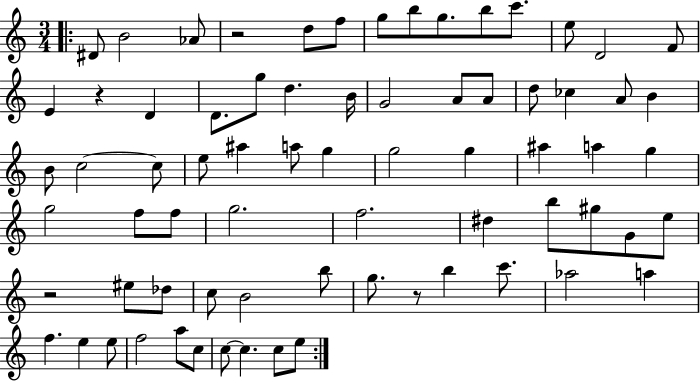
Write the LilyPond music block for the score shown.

{
  \clef treble
  \numericTimeSignature
  \time 3/4
  \key c \major
  \repeat volta 2 { \bar ".|:" dis'8 b'2 aes'8 | r2 d''8 f''8 | g''8 b''8 g''8. b''8 c'''8. | e''8 d'2 f'8 | \break e'4 r4 d'4 | d'8. g''8 d''4. b'16 | g'2 a'8 a'8 | d''8 ces''4 a'8 b'4 | \break b'8 c''2~ c''8 | e''8 ais''4 a''8 g''4 | g''2 g''4 | ais''4 a''4 g''4 | \break g''2 f''8 f''8 | g''2. | f''2. | dis''4 b''8 gis''8 g'8 e''8 | \break r2 eis''8 des''8 | c''8 b'2 b''8 | g''8. r8 b''4 c'''8. | aes''2 a''4 | \break f''4. e''4 e''8 | f''2 a''8 c''8 | c''8~ c''4. c''8 e''8 | }
}